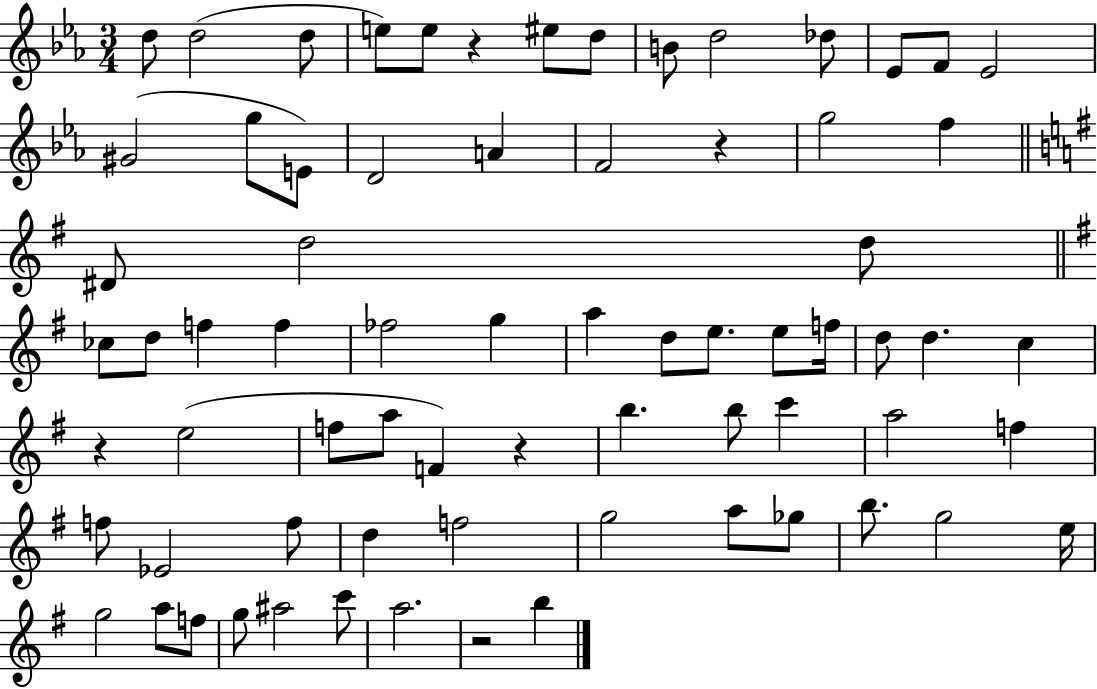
D5/e D5/h D5/e E5/e E5/e R/q E#5/e D5/e B4/e D5/h Db5/e Eb4/e F4/e Eb4/h G#4/h G5/e E4/e D4/h A4/q F4/h R/q G5/h F5/q D#4/e D5/h D5/e Cb5/e D5/e F5/q F5/q Fb5/h G5/q A5/q D5/e E5/e. E5/e F5/s D5/e D5/q. C5/q R/q E5/h F5/e A5/e F4/q R/q B5/q. B5/e C6/q A5/h F5/q F5/e Eb4/h F5/e D5/q F5/h G5/h A5/e Gb5/e B5/e. G5/h E5/s G5/h A5/e F5/e G5/e A#5/h C6/e A5/h. R/h B5/q